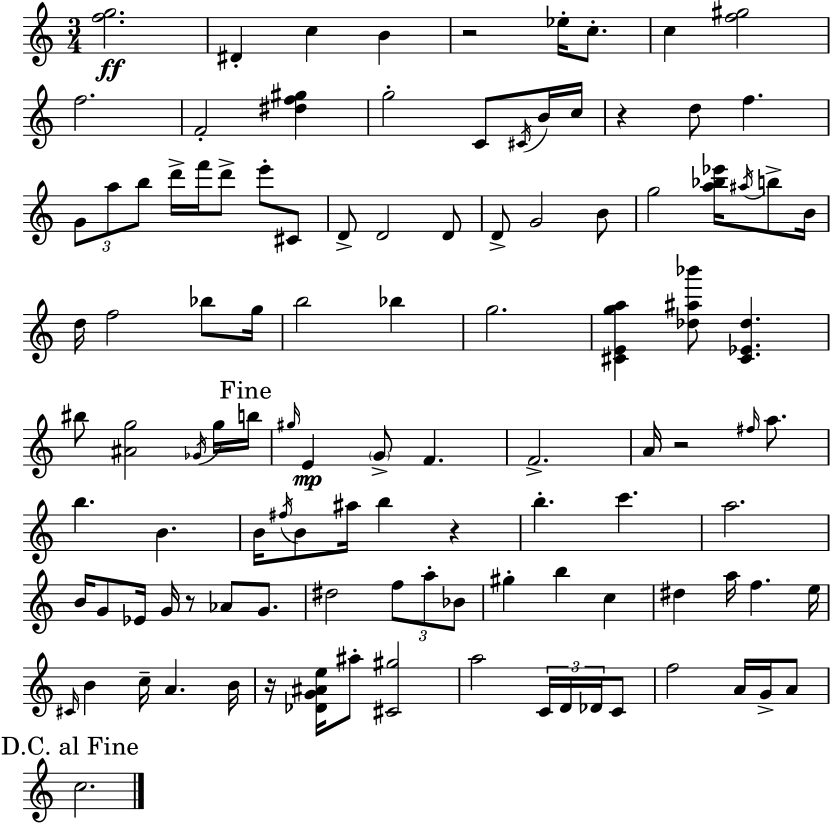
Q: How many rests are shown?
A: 6